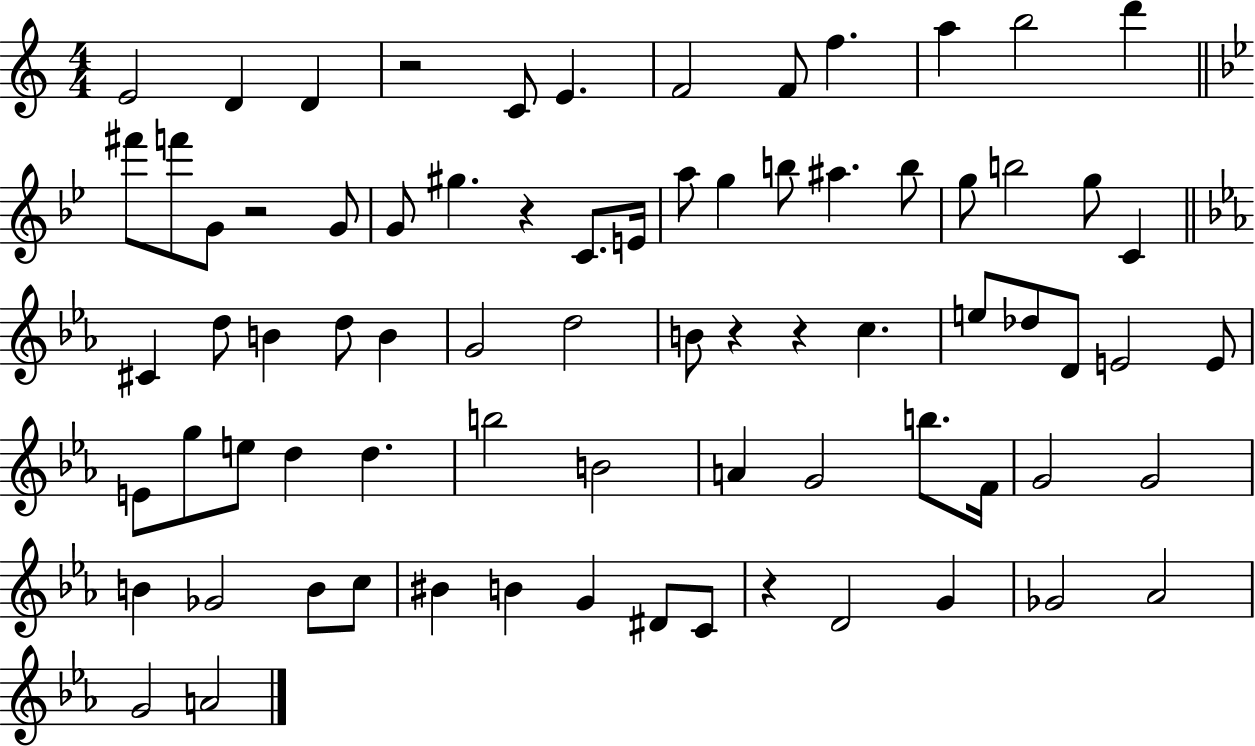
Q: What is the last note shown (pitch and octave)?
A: A4